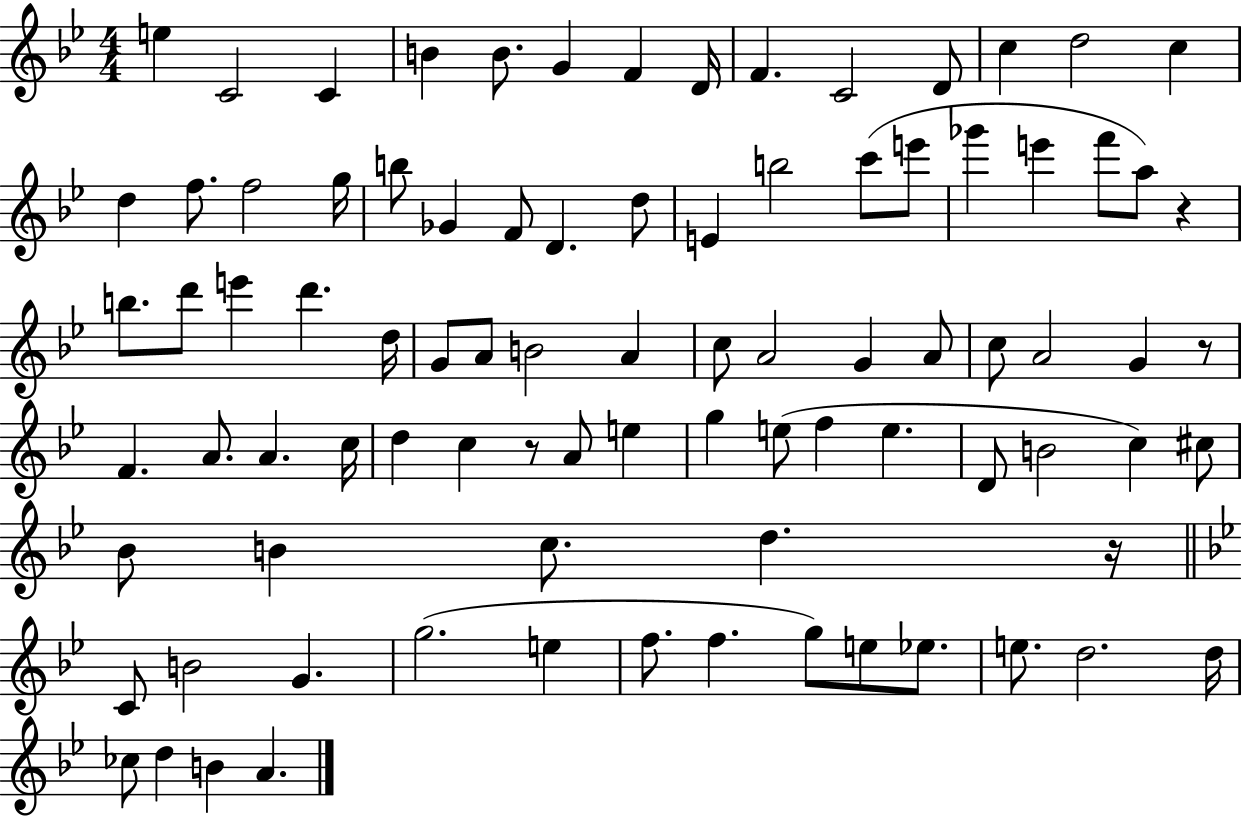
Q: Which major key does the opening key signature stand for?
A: Bb major